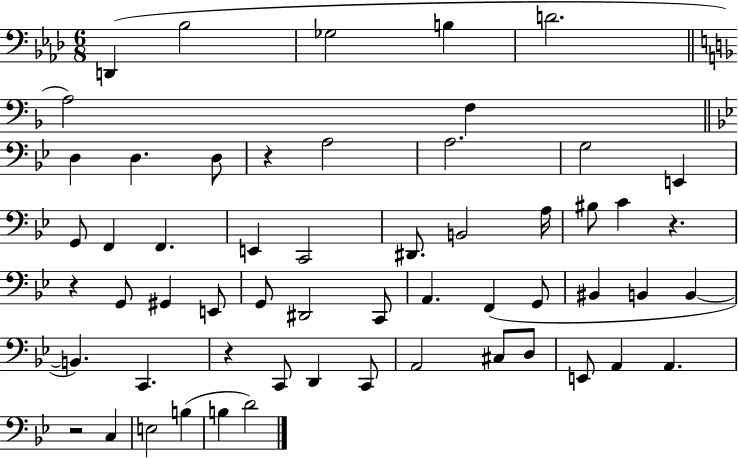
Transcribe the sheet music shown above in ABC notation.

X:1
T:
M:6/8
L:1/8
K:Ab clef=bass
(=D,,2 B,4 | _G,4 =B,2 | =D6 ||
K:Dm clef=bass
A,4) F,2 ||
K:Bb clef=bass
D,2 D,3 D, | z2 A,4 | A,6 | G,4 =E,,2 |
G,, F,,2 F,,3 | =E,,2 C,,4 | ^D,,3/2 =B,,4 A,/2 | ^B, C2 z3 |
z2 G,, ^G,,2 =E,, | G,, ^D,,4 C,, | A,,3 (F,,2 G,, | ^B,,2 =B,,2 =B,,2- |
=B,,3) C,,3 | z2 C,, D,,2 C,, | A,,4 ^C, D, | =E,, A,,2 A,,3 |
z4 C,2 | =E,4 (=B,2 | =B,2 D4) |]